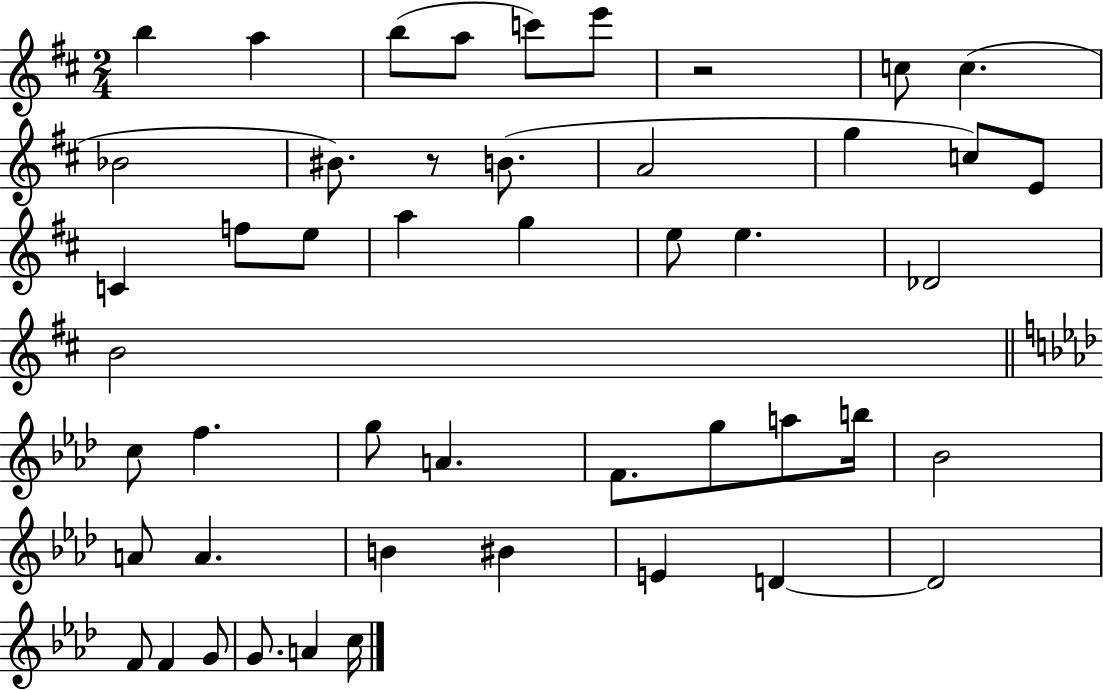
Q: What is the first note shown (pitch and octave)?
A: B5